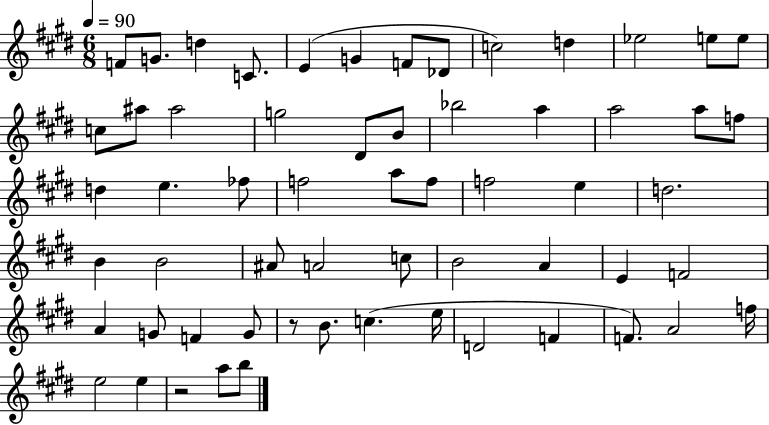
{
  \clef treble
  \numericTimeSignature
  \time 6/8
  \key e \major
  \tempo 4 = 90
  f'8 g'8. d''4 c'8. | e'4( g'4 f'8 des'8 | c''2) d''4 | ees''2 e''8 e''8 | \break c''8 ais''8 ais''2 | g''2 dis'8 b'8 | bes''2 a''4 | a''2 a''8 f''8 | \break d''4 e''4. fes''8 | f''2 a''8 f''8 | f''2 e''4 | d''2. | \break b'4 b'2 | ais'8 a'2 c''8 | b'2 a'4 | e'4 f'2 | \break a'4 g'8 f'4 g'8 | r8 b'8. c''4.( e''16 | d'2 f'4 | f'8.) a'2 f''16 | \break e''2 e''4 | r2 a''8 b''8 | \bar "|."
}